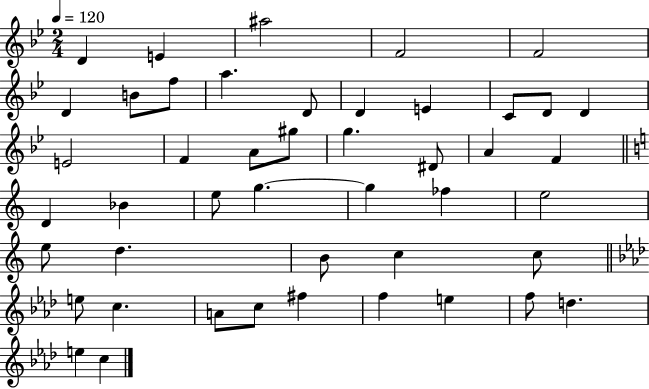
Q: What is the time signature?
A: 2/4